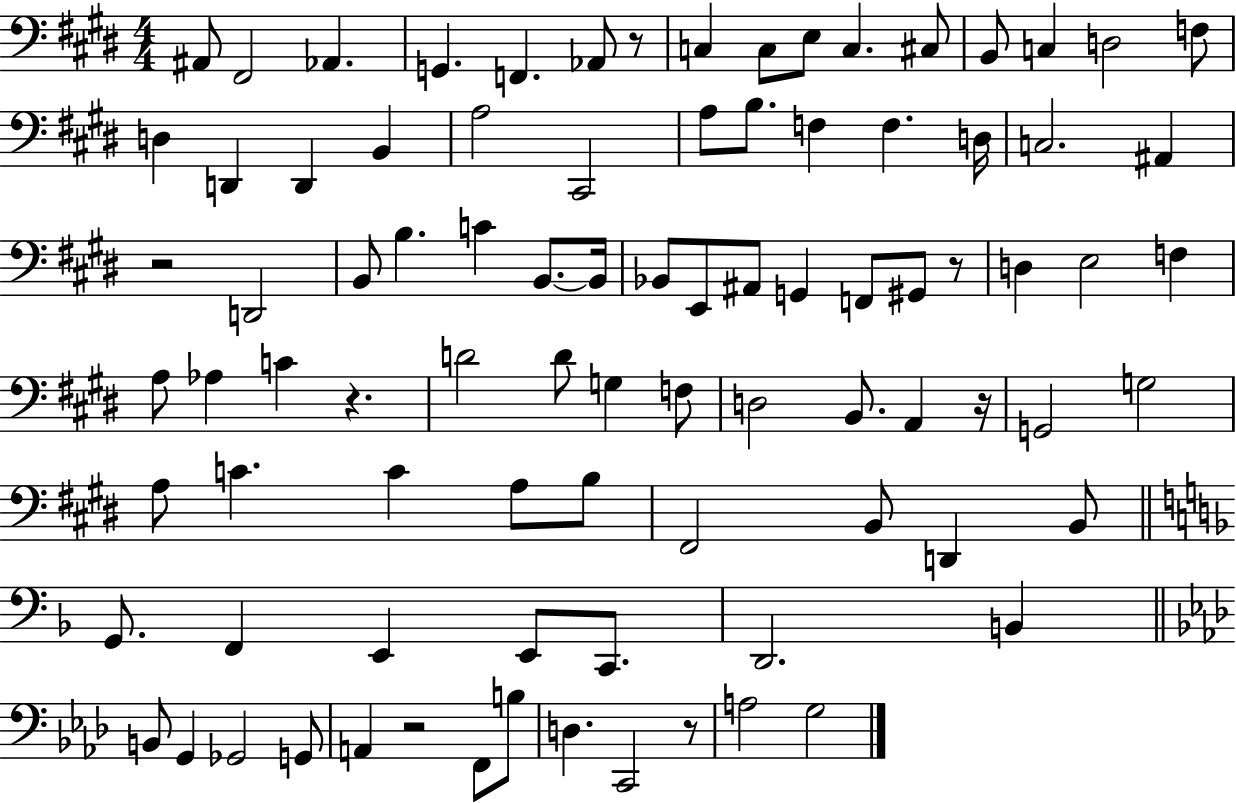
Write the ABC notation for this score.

X:1
T:
M:4/4
L:1/8
K:E clef=bass
^A,, F,,4 _A,,3 | =G,,3 =F,,3 _A,, z | =C,2 =C, E, =C,3 ^C, | B,, =C,2 =D,4 =F, |
=D,2 =D,,2 =D,,2 B,,2 | A,4 C,,4 | A, B,3/2 =F,2 =F,3 =D,/2 | =C,6 ^A,,2 |
z4 =D,,4 | B,, B,3 =C2 B,,3/2- B,,/2 | _B,, E,, ^A,, =G,,2 =F,, ^G,, z | =D,2 E,4 =F,2 |
A, _A,2 =C2 z3 | =D4 =D =G,2 =F, | =D,4 B,,3/2 A,,2 z/2 | =G,,4 =G,4 |
A, =C3 =C2 A, B, | F,,4 B,, =D,,2 B,, ||
K:F clef=bass
G,,3/2 F,,2 E,,2 E,, C,,3/2 | D,,6 =B,,2 ||
K:Ab clef=bass
=B,, G,,2 _G,,4 =G,, | =A,,2 z4 F,, =B, | =D,3 C,,4 z | =A,4 G,4 |]